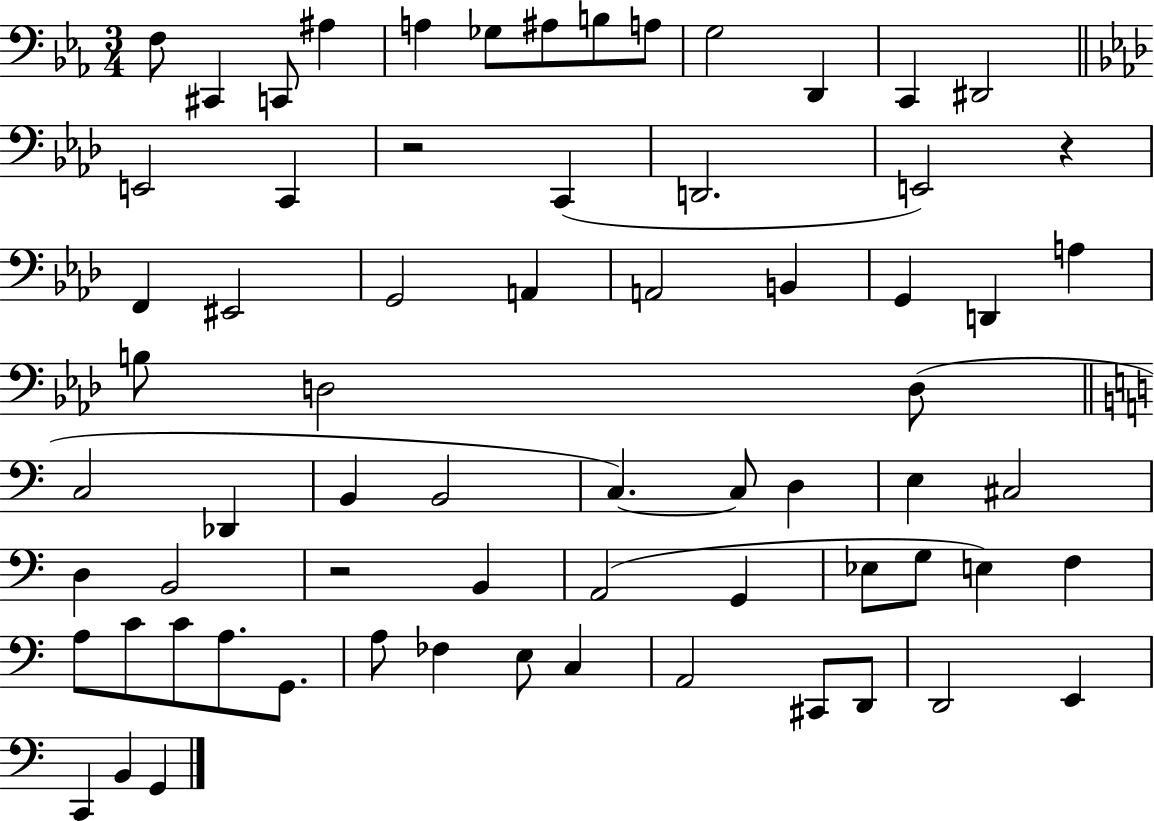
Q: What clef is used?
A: bass